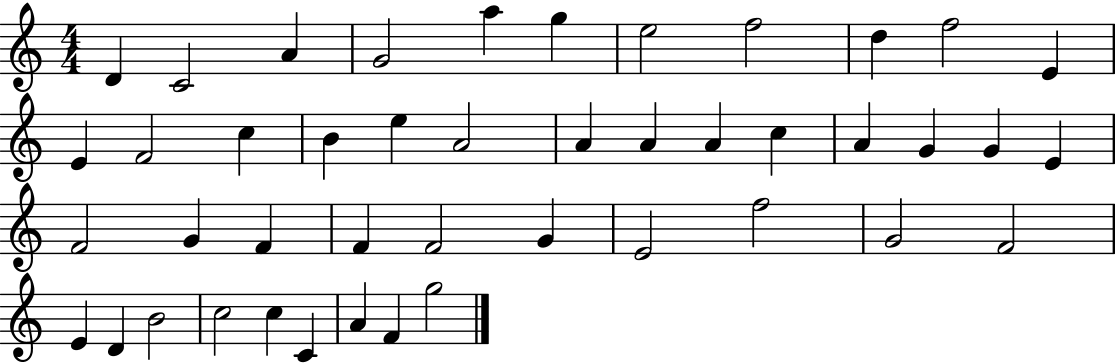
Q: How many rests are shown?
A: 0